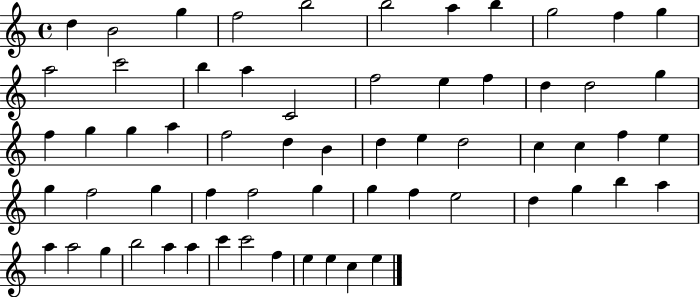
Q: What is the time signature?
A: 4/4